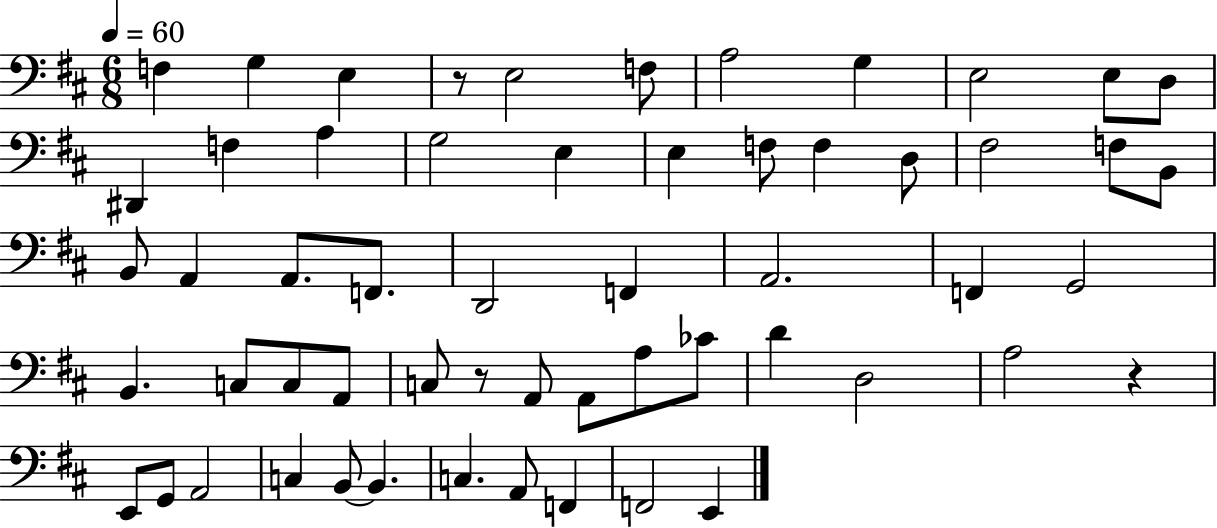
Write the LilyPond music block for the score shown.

{
  \clef bass
  \numericTimeSignature
  \time 6/8
  \key d \major
  \tempo 4 = 60
  f4 g4 e4 | r8 e2 f8 | a2 g4 | e2 e8 d8 | \break dis,4 f4 a4 | g2 e4 | e4 f8 f4 d8 | fis2 f8 b,8 | \break b,8 a,4 a,8. f,8. | d,2 f,4 | a,2. | f,4 g,2 | \break b,4. c8 c8 a,8 | c8 r8 a,8 a,8 a8 ces'8 | d'4 d2 | a2 r4 | \break e,8 g,8 a,2 | c4 b,8~ b,4. | c4. a,8 f,4 | f,2 e,4 | \break \bar "|."
}